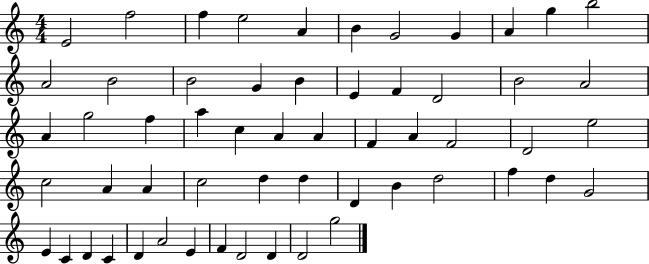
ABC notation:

X:1
T:
M:4/4
L:1/8
K:C
E4 f4 | f2 e4 A2 | B2 G4 G2 | A2 g2 b4 |
A4 B4 | B4 G2 B2 | E2 F2 D4 | B4 A4 |
A2 g4 f2 | a2 c2 A2 A2 | F2 A2 F4 | D4 e4 |
c4 A2 A2 | c4 d2 d2 | D2 B2 d4 | f2 d2 G4 |
E2 C2 D2 C2 | D2 A4 E2 | F2 D4 D2 | D4 g4 |]